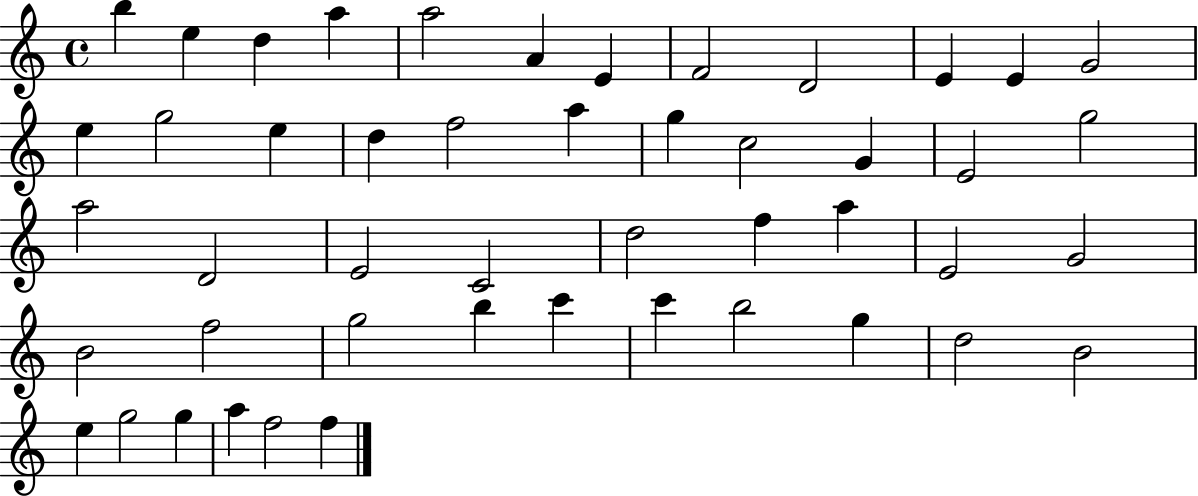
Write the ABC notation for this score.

X:1
T:
M:C
L:1/8
K:C
b2 e2 d2 a2 | a4 A2 E2 | F4 D4 | E2 E2 G4 |
e2 g4 e2 | d2 f4 a2 | g2 c4 G2 | E4 g4 |
a4 D4 | E4 C4 | d4 f2 a2 | E4 G4 |
B4 f4 | g4 b2 c'2 | c'2 b4 g2 | d4 B4 |
e2 g4 g2 | a2 f4 f2 |]